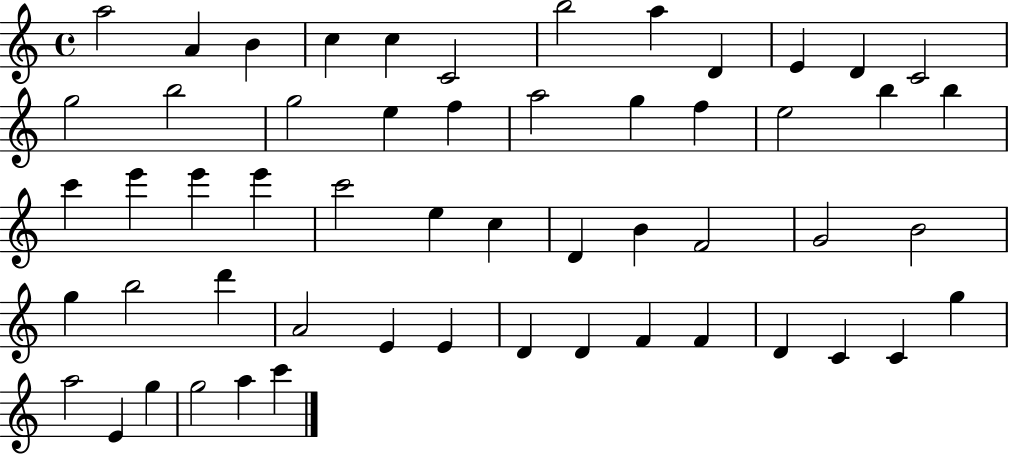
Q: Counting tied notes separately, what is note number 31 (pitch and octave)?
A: D4